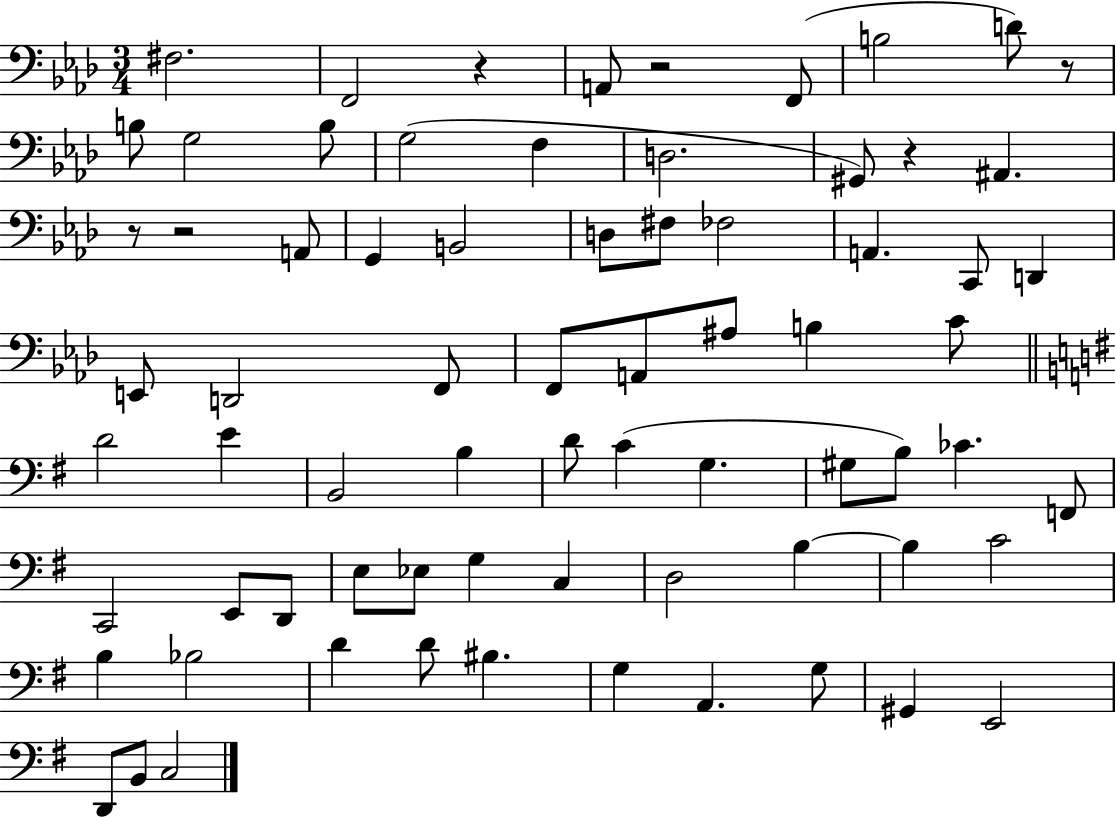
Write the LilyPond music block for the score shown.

{
  \clef bass
  \numericTimeSignature
  \time 3/4
  \key aes \major
  fis2. | f,2 r4 | a,8 r2 f,8( | b2 d'8) r8 | \break b8 g2 b8 | g2( f4 | d2. | gis,8) r4 ais,4. | \break r8 r2 a,8 | g,4 b,2 | d8 fis8 fes2 | a,4. c,8 d,4 | \break e,8 d,2 f,8 | f,8 a,8 ais8 b4 c'8 | \bar "||" \break \key e \minor d'2 e'4 | b,2 b4 | d'8 c'4( g4. | gis8 b8) ces'4. f,8 | \break c,2 e,8 d,8 | e8 ees8 g4 c4 | d2 b4~ | b4 c'2 | \break b4 bes2 | d'4 d'8 bis4. | g4 a,4. g8 | gis,4 e,2 | \break d,8 b,8 c2 | \bar "|."
}